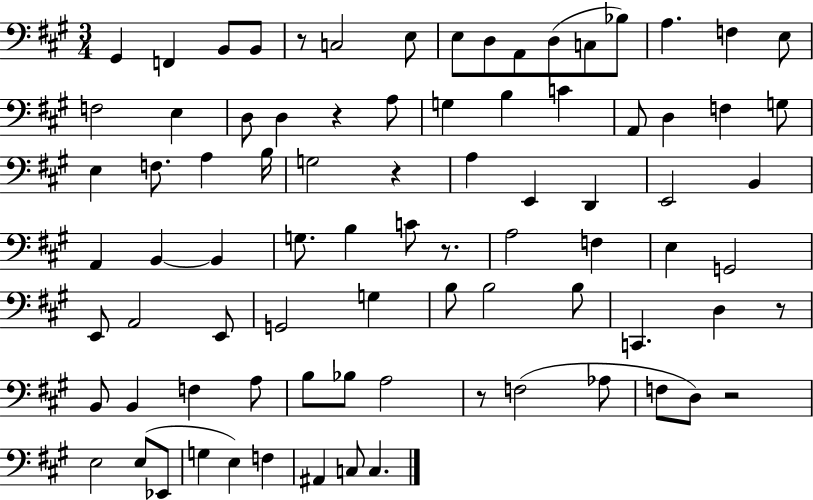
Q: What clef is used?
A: bass